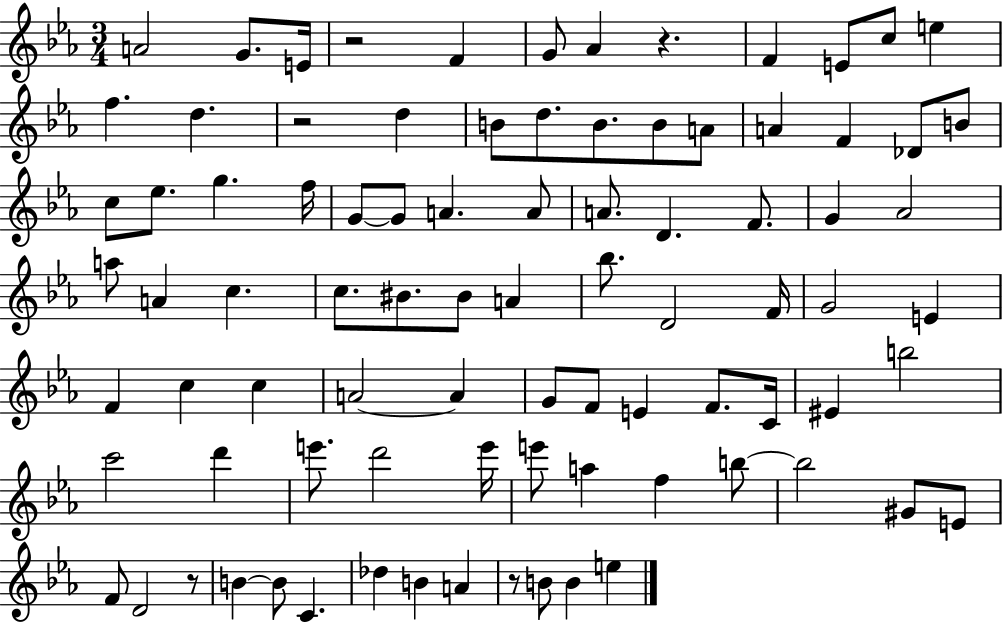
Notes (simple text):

A4/h G4/e. E4/s R/h F4/q G4/e Ab4/q R/q. F4/q E4/e C5/e E5/q F5/q. D5/q. R/h D5/q B4/e D5/e. B4/e. B4/e A4/e A4/q F4/q Db4/e B4/e C5/e Eb5/e. G5/q. F5/s G4/e G4/e A4/q. A4/e A4/e. D4/q. F4/e. G4/q Ab4/h A5/e A4/q C5/q. C5/e. B#4/e. B#4/e A4/q Bb5/e. D4/h F4/s G4/h E4/q F4/q C5/q C5/q A4/h A4/q G4/e F4/e E4/q F4/e. C4/s E#4/q B5/h C6/h D6/q E6/e. D6/h E6/s E6/e A5/q F5/q B5/e B5/h G#4/e E4/e F4/e D4/h R/e B4/q B4/e C4/q. Db5/q B4/q A4/q R/e B4/e B4/q E5/q